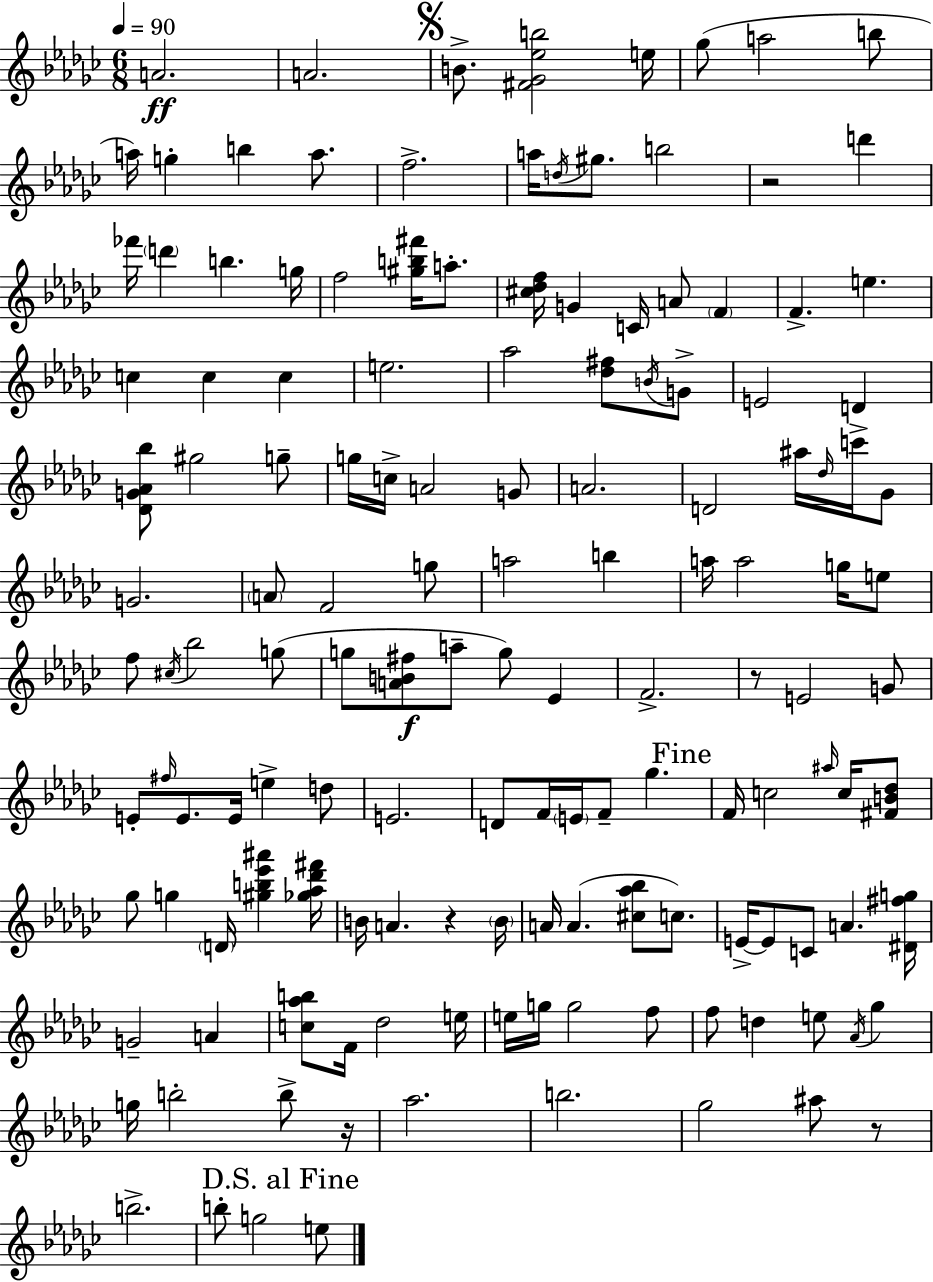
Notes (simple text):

A4/h. A4/h. B4/e. [F#4,Gb4,Eb5,B5]/h E5/s Gb5/e A5/h B5/e A5/s G5/q B5/q A5/e. F5/h. A5/s {D5/s} G#5/e. B5/h R/h D6/q Fb6/s D6/q B5/q. G5/s F5/h [G#5,B5,F#6]/s A5/e. [C#5,Db5,F5]/s G4/q C4/s A4/e F4/q F4/q. E5/q. C5/q C5/q C5/q E5/h. Ab5/h [Db5,F#5]/e {B4/s} G4/e E4/h D4/q [Db4,G4,Ab4,Bb5]/e G#5/h G5/e G5/s C5/s A4/h G4/e A4/h. D4/h A#5/s {Db5/s} C6/s Gb4/e G4/h. A4/e F4/h G5/e A5/h B5/q A5/s A5/h G5/s E5/e F5/e {C#5/s} Bb5/h G5/e G5/e [A4,B4,F#5]/e A5/e G5/e Eb4/q F4/h. R/e E4/h G4/e E4/e {F#5/s} E4/e. E4/s E5/q D5/e E4/h. D4/e F4/s E4/s F4/e Gb5/q. F4/s C5/h {A#5/s} C5/s [F#4,B4,Db5]/e Gb5/e G5/q D4/s [G#5,B5,Eb6,A#6]/q [Gb5,Ab5,Db6,F#6]/s B4/s A4/q. R/q B4/s A4/s A4/q. [C#5,Ab5,Bb5]/e C5/e. E4/s E4/e C4/e A4/q. [D#4,F#5,G5]/s G4/h A4/q [C5,Ab5,B5]/e F4/s Db5/h E5/s E5/s G5/s G5/h F5/e F5/e D5/q E5/e {Ab4/s} Gb5/q G5/s B5/h B5/e R/s Ab5/h. B5/h. Gb5/h A#5/e R/e B5/h. B5/e G5/h E5/e